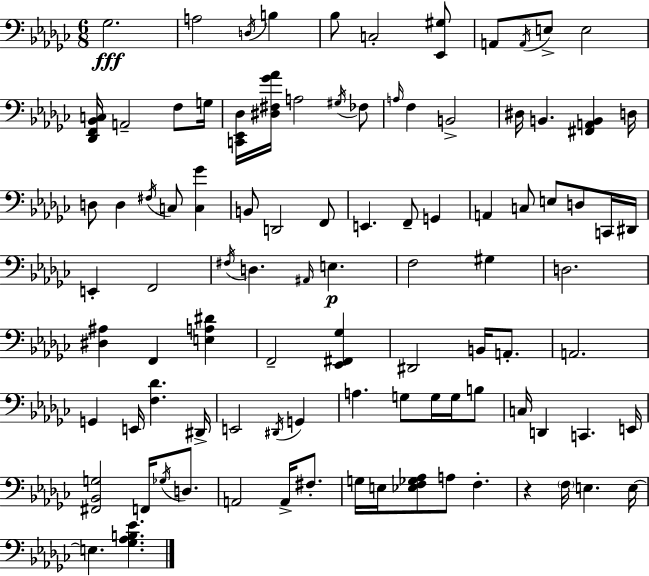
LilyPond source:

{
  \clef bass
  \numericTimeSignature
  \time 6/8
  \key ees \minor
  ges2.\fff | a2 \acciaccatura { d16 } b4 | bes8 c2-. <ees, gis>8 | a,8 \acciaccatura { a,16 } e8-> e2 | \break <des, f, bes, c>16 a,2-- f8 g16 | <c, ees, des>16 <dis fis ges' aes'>16 a2 \acciaccatura { gis16 } fes8 | \grace { a16 } f4 b,2-> | dis16 b,4. <fis, a, b,>4 d16 | \break d8 d4 \acciaccatura { fis16 } c8 <c ges'>4 | b,8 d,2 f,8 | e,4. f,8-- g,4 | a,4 c8 e8 d8 c,16 dis,16 | \break e,4-. f,2 | \acciaccatura { fis16 } d4. \grace { ais,16 }\p e4. | f2 gis4 | d2. | \break <dis ais>4 f,4 <e a dis'>4 | f,2-- <ees, fis, ges>4 | dis,2 b,16 a,8.-. | a,2. | \break g,4 e,16 <f des'>4. dis,16-> | e,2 \acciaccatura { dis,16 } g,4 | a4. g8 g16 g16 b8 | c16 d,4 c,4. e,16 | \break <fis, bes, g>2 f,16 \acciaccatura { ges16 } d8. | a,2 a,16-> fis8.-. | g16 e16 <ees f ges aes>8 a8 f4.-. | r4 \parenthesize f16 e4. e16~ | \break e4. <ges aes b ees'>4. | \bar "|."
}